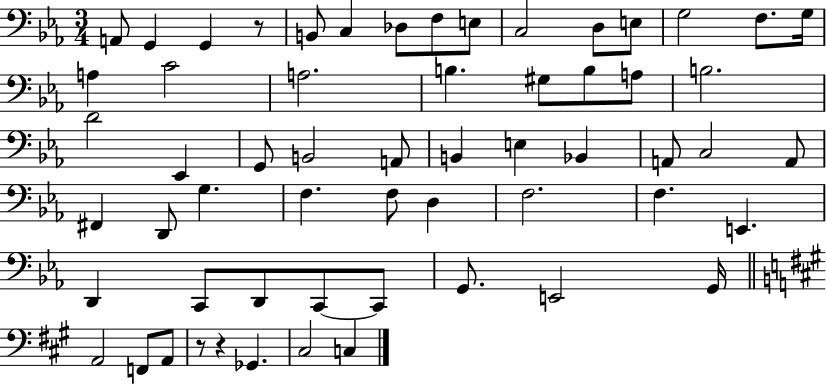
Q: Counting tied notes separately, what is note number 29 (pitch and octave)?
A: E3